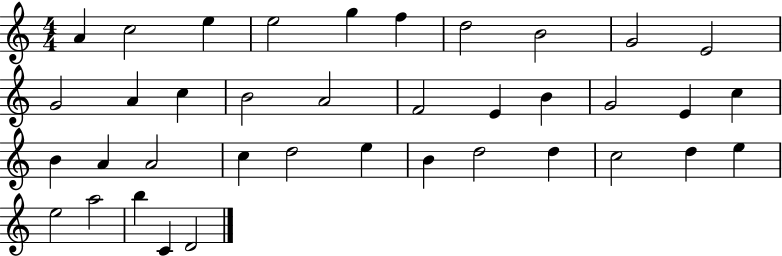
X:1
T:
M:4/4
L:1/8
K:C
A2 c4 e2 | e4 g2 f2 | d4 B4 | G4 E4 |
G4 A2 c2 | B4 A4 | F4 E2 B2 | G4 E2 c2 |
B2 A2 A4 | c2 d4 e2 | B2 d4 d2 | c4 d2 e2 |
e4 a4 | b2 C2 D4 |]